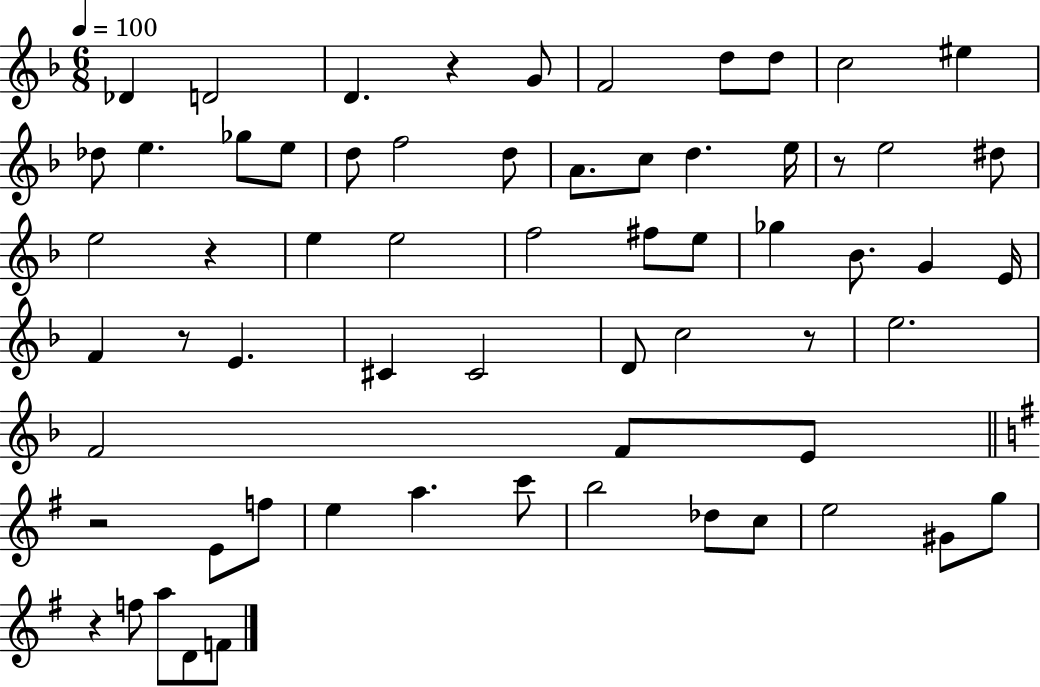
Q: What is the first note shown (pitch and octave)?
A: Db4